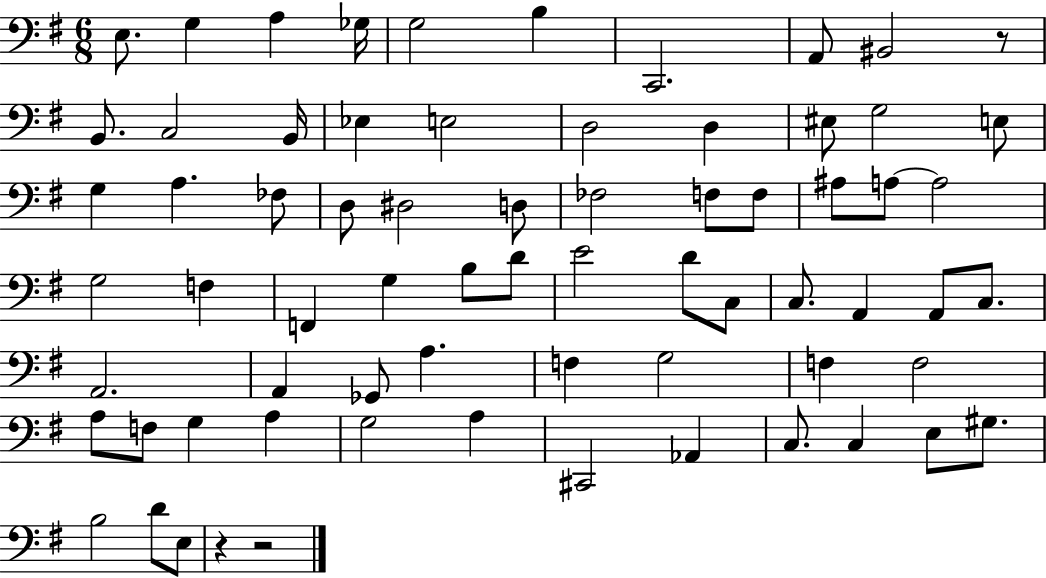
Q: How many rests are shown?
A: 3